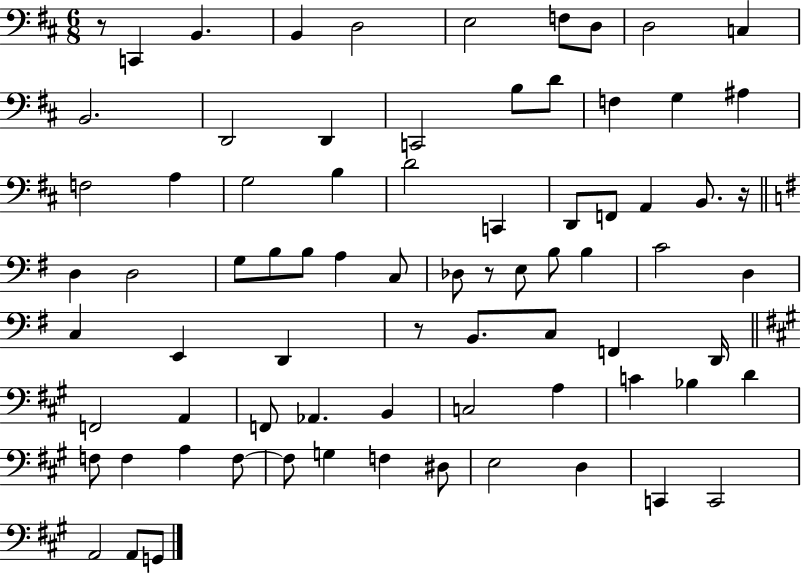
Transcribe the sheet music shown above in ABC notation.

X:1
T:
M:6/8
L:1/8
K:D clef=bass
z =C,,2 B,,3 | B,,2 D,4 | E,4 =F, D, | D,4 =C,2 |
B,,6 | D,,4 D,,2 | =C,,4 B, D | =F,2 G,2 ^A,2 |
=F,4 A,2 | G,4 B,2 | D4 =C,,2 | D,, =F,, A,,2 B,,3/2 z/2 ||
K:Em clef=bass
D,2 D,4 | G, B, B, A,2 C, | _D, z E, B, B,2 | C4 D,2 |
C,2 E,,2 D,,2 | z B,,3/2 C, =F,,2 D,,/2 ||
K:A clef=bass
=F,,4 A,,2 | =F,, _A,,3 B,,2 | =C,4 A,2 | =C2 _B,2 D2 |
=F, =F,2 A,2 =F,- | =F, =G,2 =F,2 ^D, | E,4 D,2 | =C,,2 =C,,4 |
A,,4 A,, =G,, |]